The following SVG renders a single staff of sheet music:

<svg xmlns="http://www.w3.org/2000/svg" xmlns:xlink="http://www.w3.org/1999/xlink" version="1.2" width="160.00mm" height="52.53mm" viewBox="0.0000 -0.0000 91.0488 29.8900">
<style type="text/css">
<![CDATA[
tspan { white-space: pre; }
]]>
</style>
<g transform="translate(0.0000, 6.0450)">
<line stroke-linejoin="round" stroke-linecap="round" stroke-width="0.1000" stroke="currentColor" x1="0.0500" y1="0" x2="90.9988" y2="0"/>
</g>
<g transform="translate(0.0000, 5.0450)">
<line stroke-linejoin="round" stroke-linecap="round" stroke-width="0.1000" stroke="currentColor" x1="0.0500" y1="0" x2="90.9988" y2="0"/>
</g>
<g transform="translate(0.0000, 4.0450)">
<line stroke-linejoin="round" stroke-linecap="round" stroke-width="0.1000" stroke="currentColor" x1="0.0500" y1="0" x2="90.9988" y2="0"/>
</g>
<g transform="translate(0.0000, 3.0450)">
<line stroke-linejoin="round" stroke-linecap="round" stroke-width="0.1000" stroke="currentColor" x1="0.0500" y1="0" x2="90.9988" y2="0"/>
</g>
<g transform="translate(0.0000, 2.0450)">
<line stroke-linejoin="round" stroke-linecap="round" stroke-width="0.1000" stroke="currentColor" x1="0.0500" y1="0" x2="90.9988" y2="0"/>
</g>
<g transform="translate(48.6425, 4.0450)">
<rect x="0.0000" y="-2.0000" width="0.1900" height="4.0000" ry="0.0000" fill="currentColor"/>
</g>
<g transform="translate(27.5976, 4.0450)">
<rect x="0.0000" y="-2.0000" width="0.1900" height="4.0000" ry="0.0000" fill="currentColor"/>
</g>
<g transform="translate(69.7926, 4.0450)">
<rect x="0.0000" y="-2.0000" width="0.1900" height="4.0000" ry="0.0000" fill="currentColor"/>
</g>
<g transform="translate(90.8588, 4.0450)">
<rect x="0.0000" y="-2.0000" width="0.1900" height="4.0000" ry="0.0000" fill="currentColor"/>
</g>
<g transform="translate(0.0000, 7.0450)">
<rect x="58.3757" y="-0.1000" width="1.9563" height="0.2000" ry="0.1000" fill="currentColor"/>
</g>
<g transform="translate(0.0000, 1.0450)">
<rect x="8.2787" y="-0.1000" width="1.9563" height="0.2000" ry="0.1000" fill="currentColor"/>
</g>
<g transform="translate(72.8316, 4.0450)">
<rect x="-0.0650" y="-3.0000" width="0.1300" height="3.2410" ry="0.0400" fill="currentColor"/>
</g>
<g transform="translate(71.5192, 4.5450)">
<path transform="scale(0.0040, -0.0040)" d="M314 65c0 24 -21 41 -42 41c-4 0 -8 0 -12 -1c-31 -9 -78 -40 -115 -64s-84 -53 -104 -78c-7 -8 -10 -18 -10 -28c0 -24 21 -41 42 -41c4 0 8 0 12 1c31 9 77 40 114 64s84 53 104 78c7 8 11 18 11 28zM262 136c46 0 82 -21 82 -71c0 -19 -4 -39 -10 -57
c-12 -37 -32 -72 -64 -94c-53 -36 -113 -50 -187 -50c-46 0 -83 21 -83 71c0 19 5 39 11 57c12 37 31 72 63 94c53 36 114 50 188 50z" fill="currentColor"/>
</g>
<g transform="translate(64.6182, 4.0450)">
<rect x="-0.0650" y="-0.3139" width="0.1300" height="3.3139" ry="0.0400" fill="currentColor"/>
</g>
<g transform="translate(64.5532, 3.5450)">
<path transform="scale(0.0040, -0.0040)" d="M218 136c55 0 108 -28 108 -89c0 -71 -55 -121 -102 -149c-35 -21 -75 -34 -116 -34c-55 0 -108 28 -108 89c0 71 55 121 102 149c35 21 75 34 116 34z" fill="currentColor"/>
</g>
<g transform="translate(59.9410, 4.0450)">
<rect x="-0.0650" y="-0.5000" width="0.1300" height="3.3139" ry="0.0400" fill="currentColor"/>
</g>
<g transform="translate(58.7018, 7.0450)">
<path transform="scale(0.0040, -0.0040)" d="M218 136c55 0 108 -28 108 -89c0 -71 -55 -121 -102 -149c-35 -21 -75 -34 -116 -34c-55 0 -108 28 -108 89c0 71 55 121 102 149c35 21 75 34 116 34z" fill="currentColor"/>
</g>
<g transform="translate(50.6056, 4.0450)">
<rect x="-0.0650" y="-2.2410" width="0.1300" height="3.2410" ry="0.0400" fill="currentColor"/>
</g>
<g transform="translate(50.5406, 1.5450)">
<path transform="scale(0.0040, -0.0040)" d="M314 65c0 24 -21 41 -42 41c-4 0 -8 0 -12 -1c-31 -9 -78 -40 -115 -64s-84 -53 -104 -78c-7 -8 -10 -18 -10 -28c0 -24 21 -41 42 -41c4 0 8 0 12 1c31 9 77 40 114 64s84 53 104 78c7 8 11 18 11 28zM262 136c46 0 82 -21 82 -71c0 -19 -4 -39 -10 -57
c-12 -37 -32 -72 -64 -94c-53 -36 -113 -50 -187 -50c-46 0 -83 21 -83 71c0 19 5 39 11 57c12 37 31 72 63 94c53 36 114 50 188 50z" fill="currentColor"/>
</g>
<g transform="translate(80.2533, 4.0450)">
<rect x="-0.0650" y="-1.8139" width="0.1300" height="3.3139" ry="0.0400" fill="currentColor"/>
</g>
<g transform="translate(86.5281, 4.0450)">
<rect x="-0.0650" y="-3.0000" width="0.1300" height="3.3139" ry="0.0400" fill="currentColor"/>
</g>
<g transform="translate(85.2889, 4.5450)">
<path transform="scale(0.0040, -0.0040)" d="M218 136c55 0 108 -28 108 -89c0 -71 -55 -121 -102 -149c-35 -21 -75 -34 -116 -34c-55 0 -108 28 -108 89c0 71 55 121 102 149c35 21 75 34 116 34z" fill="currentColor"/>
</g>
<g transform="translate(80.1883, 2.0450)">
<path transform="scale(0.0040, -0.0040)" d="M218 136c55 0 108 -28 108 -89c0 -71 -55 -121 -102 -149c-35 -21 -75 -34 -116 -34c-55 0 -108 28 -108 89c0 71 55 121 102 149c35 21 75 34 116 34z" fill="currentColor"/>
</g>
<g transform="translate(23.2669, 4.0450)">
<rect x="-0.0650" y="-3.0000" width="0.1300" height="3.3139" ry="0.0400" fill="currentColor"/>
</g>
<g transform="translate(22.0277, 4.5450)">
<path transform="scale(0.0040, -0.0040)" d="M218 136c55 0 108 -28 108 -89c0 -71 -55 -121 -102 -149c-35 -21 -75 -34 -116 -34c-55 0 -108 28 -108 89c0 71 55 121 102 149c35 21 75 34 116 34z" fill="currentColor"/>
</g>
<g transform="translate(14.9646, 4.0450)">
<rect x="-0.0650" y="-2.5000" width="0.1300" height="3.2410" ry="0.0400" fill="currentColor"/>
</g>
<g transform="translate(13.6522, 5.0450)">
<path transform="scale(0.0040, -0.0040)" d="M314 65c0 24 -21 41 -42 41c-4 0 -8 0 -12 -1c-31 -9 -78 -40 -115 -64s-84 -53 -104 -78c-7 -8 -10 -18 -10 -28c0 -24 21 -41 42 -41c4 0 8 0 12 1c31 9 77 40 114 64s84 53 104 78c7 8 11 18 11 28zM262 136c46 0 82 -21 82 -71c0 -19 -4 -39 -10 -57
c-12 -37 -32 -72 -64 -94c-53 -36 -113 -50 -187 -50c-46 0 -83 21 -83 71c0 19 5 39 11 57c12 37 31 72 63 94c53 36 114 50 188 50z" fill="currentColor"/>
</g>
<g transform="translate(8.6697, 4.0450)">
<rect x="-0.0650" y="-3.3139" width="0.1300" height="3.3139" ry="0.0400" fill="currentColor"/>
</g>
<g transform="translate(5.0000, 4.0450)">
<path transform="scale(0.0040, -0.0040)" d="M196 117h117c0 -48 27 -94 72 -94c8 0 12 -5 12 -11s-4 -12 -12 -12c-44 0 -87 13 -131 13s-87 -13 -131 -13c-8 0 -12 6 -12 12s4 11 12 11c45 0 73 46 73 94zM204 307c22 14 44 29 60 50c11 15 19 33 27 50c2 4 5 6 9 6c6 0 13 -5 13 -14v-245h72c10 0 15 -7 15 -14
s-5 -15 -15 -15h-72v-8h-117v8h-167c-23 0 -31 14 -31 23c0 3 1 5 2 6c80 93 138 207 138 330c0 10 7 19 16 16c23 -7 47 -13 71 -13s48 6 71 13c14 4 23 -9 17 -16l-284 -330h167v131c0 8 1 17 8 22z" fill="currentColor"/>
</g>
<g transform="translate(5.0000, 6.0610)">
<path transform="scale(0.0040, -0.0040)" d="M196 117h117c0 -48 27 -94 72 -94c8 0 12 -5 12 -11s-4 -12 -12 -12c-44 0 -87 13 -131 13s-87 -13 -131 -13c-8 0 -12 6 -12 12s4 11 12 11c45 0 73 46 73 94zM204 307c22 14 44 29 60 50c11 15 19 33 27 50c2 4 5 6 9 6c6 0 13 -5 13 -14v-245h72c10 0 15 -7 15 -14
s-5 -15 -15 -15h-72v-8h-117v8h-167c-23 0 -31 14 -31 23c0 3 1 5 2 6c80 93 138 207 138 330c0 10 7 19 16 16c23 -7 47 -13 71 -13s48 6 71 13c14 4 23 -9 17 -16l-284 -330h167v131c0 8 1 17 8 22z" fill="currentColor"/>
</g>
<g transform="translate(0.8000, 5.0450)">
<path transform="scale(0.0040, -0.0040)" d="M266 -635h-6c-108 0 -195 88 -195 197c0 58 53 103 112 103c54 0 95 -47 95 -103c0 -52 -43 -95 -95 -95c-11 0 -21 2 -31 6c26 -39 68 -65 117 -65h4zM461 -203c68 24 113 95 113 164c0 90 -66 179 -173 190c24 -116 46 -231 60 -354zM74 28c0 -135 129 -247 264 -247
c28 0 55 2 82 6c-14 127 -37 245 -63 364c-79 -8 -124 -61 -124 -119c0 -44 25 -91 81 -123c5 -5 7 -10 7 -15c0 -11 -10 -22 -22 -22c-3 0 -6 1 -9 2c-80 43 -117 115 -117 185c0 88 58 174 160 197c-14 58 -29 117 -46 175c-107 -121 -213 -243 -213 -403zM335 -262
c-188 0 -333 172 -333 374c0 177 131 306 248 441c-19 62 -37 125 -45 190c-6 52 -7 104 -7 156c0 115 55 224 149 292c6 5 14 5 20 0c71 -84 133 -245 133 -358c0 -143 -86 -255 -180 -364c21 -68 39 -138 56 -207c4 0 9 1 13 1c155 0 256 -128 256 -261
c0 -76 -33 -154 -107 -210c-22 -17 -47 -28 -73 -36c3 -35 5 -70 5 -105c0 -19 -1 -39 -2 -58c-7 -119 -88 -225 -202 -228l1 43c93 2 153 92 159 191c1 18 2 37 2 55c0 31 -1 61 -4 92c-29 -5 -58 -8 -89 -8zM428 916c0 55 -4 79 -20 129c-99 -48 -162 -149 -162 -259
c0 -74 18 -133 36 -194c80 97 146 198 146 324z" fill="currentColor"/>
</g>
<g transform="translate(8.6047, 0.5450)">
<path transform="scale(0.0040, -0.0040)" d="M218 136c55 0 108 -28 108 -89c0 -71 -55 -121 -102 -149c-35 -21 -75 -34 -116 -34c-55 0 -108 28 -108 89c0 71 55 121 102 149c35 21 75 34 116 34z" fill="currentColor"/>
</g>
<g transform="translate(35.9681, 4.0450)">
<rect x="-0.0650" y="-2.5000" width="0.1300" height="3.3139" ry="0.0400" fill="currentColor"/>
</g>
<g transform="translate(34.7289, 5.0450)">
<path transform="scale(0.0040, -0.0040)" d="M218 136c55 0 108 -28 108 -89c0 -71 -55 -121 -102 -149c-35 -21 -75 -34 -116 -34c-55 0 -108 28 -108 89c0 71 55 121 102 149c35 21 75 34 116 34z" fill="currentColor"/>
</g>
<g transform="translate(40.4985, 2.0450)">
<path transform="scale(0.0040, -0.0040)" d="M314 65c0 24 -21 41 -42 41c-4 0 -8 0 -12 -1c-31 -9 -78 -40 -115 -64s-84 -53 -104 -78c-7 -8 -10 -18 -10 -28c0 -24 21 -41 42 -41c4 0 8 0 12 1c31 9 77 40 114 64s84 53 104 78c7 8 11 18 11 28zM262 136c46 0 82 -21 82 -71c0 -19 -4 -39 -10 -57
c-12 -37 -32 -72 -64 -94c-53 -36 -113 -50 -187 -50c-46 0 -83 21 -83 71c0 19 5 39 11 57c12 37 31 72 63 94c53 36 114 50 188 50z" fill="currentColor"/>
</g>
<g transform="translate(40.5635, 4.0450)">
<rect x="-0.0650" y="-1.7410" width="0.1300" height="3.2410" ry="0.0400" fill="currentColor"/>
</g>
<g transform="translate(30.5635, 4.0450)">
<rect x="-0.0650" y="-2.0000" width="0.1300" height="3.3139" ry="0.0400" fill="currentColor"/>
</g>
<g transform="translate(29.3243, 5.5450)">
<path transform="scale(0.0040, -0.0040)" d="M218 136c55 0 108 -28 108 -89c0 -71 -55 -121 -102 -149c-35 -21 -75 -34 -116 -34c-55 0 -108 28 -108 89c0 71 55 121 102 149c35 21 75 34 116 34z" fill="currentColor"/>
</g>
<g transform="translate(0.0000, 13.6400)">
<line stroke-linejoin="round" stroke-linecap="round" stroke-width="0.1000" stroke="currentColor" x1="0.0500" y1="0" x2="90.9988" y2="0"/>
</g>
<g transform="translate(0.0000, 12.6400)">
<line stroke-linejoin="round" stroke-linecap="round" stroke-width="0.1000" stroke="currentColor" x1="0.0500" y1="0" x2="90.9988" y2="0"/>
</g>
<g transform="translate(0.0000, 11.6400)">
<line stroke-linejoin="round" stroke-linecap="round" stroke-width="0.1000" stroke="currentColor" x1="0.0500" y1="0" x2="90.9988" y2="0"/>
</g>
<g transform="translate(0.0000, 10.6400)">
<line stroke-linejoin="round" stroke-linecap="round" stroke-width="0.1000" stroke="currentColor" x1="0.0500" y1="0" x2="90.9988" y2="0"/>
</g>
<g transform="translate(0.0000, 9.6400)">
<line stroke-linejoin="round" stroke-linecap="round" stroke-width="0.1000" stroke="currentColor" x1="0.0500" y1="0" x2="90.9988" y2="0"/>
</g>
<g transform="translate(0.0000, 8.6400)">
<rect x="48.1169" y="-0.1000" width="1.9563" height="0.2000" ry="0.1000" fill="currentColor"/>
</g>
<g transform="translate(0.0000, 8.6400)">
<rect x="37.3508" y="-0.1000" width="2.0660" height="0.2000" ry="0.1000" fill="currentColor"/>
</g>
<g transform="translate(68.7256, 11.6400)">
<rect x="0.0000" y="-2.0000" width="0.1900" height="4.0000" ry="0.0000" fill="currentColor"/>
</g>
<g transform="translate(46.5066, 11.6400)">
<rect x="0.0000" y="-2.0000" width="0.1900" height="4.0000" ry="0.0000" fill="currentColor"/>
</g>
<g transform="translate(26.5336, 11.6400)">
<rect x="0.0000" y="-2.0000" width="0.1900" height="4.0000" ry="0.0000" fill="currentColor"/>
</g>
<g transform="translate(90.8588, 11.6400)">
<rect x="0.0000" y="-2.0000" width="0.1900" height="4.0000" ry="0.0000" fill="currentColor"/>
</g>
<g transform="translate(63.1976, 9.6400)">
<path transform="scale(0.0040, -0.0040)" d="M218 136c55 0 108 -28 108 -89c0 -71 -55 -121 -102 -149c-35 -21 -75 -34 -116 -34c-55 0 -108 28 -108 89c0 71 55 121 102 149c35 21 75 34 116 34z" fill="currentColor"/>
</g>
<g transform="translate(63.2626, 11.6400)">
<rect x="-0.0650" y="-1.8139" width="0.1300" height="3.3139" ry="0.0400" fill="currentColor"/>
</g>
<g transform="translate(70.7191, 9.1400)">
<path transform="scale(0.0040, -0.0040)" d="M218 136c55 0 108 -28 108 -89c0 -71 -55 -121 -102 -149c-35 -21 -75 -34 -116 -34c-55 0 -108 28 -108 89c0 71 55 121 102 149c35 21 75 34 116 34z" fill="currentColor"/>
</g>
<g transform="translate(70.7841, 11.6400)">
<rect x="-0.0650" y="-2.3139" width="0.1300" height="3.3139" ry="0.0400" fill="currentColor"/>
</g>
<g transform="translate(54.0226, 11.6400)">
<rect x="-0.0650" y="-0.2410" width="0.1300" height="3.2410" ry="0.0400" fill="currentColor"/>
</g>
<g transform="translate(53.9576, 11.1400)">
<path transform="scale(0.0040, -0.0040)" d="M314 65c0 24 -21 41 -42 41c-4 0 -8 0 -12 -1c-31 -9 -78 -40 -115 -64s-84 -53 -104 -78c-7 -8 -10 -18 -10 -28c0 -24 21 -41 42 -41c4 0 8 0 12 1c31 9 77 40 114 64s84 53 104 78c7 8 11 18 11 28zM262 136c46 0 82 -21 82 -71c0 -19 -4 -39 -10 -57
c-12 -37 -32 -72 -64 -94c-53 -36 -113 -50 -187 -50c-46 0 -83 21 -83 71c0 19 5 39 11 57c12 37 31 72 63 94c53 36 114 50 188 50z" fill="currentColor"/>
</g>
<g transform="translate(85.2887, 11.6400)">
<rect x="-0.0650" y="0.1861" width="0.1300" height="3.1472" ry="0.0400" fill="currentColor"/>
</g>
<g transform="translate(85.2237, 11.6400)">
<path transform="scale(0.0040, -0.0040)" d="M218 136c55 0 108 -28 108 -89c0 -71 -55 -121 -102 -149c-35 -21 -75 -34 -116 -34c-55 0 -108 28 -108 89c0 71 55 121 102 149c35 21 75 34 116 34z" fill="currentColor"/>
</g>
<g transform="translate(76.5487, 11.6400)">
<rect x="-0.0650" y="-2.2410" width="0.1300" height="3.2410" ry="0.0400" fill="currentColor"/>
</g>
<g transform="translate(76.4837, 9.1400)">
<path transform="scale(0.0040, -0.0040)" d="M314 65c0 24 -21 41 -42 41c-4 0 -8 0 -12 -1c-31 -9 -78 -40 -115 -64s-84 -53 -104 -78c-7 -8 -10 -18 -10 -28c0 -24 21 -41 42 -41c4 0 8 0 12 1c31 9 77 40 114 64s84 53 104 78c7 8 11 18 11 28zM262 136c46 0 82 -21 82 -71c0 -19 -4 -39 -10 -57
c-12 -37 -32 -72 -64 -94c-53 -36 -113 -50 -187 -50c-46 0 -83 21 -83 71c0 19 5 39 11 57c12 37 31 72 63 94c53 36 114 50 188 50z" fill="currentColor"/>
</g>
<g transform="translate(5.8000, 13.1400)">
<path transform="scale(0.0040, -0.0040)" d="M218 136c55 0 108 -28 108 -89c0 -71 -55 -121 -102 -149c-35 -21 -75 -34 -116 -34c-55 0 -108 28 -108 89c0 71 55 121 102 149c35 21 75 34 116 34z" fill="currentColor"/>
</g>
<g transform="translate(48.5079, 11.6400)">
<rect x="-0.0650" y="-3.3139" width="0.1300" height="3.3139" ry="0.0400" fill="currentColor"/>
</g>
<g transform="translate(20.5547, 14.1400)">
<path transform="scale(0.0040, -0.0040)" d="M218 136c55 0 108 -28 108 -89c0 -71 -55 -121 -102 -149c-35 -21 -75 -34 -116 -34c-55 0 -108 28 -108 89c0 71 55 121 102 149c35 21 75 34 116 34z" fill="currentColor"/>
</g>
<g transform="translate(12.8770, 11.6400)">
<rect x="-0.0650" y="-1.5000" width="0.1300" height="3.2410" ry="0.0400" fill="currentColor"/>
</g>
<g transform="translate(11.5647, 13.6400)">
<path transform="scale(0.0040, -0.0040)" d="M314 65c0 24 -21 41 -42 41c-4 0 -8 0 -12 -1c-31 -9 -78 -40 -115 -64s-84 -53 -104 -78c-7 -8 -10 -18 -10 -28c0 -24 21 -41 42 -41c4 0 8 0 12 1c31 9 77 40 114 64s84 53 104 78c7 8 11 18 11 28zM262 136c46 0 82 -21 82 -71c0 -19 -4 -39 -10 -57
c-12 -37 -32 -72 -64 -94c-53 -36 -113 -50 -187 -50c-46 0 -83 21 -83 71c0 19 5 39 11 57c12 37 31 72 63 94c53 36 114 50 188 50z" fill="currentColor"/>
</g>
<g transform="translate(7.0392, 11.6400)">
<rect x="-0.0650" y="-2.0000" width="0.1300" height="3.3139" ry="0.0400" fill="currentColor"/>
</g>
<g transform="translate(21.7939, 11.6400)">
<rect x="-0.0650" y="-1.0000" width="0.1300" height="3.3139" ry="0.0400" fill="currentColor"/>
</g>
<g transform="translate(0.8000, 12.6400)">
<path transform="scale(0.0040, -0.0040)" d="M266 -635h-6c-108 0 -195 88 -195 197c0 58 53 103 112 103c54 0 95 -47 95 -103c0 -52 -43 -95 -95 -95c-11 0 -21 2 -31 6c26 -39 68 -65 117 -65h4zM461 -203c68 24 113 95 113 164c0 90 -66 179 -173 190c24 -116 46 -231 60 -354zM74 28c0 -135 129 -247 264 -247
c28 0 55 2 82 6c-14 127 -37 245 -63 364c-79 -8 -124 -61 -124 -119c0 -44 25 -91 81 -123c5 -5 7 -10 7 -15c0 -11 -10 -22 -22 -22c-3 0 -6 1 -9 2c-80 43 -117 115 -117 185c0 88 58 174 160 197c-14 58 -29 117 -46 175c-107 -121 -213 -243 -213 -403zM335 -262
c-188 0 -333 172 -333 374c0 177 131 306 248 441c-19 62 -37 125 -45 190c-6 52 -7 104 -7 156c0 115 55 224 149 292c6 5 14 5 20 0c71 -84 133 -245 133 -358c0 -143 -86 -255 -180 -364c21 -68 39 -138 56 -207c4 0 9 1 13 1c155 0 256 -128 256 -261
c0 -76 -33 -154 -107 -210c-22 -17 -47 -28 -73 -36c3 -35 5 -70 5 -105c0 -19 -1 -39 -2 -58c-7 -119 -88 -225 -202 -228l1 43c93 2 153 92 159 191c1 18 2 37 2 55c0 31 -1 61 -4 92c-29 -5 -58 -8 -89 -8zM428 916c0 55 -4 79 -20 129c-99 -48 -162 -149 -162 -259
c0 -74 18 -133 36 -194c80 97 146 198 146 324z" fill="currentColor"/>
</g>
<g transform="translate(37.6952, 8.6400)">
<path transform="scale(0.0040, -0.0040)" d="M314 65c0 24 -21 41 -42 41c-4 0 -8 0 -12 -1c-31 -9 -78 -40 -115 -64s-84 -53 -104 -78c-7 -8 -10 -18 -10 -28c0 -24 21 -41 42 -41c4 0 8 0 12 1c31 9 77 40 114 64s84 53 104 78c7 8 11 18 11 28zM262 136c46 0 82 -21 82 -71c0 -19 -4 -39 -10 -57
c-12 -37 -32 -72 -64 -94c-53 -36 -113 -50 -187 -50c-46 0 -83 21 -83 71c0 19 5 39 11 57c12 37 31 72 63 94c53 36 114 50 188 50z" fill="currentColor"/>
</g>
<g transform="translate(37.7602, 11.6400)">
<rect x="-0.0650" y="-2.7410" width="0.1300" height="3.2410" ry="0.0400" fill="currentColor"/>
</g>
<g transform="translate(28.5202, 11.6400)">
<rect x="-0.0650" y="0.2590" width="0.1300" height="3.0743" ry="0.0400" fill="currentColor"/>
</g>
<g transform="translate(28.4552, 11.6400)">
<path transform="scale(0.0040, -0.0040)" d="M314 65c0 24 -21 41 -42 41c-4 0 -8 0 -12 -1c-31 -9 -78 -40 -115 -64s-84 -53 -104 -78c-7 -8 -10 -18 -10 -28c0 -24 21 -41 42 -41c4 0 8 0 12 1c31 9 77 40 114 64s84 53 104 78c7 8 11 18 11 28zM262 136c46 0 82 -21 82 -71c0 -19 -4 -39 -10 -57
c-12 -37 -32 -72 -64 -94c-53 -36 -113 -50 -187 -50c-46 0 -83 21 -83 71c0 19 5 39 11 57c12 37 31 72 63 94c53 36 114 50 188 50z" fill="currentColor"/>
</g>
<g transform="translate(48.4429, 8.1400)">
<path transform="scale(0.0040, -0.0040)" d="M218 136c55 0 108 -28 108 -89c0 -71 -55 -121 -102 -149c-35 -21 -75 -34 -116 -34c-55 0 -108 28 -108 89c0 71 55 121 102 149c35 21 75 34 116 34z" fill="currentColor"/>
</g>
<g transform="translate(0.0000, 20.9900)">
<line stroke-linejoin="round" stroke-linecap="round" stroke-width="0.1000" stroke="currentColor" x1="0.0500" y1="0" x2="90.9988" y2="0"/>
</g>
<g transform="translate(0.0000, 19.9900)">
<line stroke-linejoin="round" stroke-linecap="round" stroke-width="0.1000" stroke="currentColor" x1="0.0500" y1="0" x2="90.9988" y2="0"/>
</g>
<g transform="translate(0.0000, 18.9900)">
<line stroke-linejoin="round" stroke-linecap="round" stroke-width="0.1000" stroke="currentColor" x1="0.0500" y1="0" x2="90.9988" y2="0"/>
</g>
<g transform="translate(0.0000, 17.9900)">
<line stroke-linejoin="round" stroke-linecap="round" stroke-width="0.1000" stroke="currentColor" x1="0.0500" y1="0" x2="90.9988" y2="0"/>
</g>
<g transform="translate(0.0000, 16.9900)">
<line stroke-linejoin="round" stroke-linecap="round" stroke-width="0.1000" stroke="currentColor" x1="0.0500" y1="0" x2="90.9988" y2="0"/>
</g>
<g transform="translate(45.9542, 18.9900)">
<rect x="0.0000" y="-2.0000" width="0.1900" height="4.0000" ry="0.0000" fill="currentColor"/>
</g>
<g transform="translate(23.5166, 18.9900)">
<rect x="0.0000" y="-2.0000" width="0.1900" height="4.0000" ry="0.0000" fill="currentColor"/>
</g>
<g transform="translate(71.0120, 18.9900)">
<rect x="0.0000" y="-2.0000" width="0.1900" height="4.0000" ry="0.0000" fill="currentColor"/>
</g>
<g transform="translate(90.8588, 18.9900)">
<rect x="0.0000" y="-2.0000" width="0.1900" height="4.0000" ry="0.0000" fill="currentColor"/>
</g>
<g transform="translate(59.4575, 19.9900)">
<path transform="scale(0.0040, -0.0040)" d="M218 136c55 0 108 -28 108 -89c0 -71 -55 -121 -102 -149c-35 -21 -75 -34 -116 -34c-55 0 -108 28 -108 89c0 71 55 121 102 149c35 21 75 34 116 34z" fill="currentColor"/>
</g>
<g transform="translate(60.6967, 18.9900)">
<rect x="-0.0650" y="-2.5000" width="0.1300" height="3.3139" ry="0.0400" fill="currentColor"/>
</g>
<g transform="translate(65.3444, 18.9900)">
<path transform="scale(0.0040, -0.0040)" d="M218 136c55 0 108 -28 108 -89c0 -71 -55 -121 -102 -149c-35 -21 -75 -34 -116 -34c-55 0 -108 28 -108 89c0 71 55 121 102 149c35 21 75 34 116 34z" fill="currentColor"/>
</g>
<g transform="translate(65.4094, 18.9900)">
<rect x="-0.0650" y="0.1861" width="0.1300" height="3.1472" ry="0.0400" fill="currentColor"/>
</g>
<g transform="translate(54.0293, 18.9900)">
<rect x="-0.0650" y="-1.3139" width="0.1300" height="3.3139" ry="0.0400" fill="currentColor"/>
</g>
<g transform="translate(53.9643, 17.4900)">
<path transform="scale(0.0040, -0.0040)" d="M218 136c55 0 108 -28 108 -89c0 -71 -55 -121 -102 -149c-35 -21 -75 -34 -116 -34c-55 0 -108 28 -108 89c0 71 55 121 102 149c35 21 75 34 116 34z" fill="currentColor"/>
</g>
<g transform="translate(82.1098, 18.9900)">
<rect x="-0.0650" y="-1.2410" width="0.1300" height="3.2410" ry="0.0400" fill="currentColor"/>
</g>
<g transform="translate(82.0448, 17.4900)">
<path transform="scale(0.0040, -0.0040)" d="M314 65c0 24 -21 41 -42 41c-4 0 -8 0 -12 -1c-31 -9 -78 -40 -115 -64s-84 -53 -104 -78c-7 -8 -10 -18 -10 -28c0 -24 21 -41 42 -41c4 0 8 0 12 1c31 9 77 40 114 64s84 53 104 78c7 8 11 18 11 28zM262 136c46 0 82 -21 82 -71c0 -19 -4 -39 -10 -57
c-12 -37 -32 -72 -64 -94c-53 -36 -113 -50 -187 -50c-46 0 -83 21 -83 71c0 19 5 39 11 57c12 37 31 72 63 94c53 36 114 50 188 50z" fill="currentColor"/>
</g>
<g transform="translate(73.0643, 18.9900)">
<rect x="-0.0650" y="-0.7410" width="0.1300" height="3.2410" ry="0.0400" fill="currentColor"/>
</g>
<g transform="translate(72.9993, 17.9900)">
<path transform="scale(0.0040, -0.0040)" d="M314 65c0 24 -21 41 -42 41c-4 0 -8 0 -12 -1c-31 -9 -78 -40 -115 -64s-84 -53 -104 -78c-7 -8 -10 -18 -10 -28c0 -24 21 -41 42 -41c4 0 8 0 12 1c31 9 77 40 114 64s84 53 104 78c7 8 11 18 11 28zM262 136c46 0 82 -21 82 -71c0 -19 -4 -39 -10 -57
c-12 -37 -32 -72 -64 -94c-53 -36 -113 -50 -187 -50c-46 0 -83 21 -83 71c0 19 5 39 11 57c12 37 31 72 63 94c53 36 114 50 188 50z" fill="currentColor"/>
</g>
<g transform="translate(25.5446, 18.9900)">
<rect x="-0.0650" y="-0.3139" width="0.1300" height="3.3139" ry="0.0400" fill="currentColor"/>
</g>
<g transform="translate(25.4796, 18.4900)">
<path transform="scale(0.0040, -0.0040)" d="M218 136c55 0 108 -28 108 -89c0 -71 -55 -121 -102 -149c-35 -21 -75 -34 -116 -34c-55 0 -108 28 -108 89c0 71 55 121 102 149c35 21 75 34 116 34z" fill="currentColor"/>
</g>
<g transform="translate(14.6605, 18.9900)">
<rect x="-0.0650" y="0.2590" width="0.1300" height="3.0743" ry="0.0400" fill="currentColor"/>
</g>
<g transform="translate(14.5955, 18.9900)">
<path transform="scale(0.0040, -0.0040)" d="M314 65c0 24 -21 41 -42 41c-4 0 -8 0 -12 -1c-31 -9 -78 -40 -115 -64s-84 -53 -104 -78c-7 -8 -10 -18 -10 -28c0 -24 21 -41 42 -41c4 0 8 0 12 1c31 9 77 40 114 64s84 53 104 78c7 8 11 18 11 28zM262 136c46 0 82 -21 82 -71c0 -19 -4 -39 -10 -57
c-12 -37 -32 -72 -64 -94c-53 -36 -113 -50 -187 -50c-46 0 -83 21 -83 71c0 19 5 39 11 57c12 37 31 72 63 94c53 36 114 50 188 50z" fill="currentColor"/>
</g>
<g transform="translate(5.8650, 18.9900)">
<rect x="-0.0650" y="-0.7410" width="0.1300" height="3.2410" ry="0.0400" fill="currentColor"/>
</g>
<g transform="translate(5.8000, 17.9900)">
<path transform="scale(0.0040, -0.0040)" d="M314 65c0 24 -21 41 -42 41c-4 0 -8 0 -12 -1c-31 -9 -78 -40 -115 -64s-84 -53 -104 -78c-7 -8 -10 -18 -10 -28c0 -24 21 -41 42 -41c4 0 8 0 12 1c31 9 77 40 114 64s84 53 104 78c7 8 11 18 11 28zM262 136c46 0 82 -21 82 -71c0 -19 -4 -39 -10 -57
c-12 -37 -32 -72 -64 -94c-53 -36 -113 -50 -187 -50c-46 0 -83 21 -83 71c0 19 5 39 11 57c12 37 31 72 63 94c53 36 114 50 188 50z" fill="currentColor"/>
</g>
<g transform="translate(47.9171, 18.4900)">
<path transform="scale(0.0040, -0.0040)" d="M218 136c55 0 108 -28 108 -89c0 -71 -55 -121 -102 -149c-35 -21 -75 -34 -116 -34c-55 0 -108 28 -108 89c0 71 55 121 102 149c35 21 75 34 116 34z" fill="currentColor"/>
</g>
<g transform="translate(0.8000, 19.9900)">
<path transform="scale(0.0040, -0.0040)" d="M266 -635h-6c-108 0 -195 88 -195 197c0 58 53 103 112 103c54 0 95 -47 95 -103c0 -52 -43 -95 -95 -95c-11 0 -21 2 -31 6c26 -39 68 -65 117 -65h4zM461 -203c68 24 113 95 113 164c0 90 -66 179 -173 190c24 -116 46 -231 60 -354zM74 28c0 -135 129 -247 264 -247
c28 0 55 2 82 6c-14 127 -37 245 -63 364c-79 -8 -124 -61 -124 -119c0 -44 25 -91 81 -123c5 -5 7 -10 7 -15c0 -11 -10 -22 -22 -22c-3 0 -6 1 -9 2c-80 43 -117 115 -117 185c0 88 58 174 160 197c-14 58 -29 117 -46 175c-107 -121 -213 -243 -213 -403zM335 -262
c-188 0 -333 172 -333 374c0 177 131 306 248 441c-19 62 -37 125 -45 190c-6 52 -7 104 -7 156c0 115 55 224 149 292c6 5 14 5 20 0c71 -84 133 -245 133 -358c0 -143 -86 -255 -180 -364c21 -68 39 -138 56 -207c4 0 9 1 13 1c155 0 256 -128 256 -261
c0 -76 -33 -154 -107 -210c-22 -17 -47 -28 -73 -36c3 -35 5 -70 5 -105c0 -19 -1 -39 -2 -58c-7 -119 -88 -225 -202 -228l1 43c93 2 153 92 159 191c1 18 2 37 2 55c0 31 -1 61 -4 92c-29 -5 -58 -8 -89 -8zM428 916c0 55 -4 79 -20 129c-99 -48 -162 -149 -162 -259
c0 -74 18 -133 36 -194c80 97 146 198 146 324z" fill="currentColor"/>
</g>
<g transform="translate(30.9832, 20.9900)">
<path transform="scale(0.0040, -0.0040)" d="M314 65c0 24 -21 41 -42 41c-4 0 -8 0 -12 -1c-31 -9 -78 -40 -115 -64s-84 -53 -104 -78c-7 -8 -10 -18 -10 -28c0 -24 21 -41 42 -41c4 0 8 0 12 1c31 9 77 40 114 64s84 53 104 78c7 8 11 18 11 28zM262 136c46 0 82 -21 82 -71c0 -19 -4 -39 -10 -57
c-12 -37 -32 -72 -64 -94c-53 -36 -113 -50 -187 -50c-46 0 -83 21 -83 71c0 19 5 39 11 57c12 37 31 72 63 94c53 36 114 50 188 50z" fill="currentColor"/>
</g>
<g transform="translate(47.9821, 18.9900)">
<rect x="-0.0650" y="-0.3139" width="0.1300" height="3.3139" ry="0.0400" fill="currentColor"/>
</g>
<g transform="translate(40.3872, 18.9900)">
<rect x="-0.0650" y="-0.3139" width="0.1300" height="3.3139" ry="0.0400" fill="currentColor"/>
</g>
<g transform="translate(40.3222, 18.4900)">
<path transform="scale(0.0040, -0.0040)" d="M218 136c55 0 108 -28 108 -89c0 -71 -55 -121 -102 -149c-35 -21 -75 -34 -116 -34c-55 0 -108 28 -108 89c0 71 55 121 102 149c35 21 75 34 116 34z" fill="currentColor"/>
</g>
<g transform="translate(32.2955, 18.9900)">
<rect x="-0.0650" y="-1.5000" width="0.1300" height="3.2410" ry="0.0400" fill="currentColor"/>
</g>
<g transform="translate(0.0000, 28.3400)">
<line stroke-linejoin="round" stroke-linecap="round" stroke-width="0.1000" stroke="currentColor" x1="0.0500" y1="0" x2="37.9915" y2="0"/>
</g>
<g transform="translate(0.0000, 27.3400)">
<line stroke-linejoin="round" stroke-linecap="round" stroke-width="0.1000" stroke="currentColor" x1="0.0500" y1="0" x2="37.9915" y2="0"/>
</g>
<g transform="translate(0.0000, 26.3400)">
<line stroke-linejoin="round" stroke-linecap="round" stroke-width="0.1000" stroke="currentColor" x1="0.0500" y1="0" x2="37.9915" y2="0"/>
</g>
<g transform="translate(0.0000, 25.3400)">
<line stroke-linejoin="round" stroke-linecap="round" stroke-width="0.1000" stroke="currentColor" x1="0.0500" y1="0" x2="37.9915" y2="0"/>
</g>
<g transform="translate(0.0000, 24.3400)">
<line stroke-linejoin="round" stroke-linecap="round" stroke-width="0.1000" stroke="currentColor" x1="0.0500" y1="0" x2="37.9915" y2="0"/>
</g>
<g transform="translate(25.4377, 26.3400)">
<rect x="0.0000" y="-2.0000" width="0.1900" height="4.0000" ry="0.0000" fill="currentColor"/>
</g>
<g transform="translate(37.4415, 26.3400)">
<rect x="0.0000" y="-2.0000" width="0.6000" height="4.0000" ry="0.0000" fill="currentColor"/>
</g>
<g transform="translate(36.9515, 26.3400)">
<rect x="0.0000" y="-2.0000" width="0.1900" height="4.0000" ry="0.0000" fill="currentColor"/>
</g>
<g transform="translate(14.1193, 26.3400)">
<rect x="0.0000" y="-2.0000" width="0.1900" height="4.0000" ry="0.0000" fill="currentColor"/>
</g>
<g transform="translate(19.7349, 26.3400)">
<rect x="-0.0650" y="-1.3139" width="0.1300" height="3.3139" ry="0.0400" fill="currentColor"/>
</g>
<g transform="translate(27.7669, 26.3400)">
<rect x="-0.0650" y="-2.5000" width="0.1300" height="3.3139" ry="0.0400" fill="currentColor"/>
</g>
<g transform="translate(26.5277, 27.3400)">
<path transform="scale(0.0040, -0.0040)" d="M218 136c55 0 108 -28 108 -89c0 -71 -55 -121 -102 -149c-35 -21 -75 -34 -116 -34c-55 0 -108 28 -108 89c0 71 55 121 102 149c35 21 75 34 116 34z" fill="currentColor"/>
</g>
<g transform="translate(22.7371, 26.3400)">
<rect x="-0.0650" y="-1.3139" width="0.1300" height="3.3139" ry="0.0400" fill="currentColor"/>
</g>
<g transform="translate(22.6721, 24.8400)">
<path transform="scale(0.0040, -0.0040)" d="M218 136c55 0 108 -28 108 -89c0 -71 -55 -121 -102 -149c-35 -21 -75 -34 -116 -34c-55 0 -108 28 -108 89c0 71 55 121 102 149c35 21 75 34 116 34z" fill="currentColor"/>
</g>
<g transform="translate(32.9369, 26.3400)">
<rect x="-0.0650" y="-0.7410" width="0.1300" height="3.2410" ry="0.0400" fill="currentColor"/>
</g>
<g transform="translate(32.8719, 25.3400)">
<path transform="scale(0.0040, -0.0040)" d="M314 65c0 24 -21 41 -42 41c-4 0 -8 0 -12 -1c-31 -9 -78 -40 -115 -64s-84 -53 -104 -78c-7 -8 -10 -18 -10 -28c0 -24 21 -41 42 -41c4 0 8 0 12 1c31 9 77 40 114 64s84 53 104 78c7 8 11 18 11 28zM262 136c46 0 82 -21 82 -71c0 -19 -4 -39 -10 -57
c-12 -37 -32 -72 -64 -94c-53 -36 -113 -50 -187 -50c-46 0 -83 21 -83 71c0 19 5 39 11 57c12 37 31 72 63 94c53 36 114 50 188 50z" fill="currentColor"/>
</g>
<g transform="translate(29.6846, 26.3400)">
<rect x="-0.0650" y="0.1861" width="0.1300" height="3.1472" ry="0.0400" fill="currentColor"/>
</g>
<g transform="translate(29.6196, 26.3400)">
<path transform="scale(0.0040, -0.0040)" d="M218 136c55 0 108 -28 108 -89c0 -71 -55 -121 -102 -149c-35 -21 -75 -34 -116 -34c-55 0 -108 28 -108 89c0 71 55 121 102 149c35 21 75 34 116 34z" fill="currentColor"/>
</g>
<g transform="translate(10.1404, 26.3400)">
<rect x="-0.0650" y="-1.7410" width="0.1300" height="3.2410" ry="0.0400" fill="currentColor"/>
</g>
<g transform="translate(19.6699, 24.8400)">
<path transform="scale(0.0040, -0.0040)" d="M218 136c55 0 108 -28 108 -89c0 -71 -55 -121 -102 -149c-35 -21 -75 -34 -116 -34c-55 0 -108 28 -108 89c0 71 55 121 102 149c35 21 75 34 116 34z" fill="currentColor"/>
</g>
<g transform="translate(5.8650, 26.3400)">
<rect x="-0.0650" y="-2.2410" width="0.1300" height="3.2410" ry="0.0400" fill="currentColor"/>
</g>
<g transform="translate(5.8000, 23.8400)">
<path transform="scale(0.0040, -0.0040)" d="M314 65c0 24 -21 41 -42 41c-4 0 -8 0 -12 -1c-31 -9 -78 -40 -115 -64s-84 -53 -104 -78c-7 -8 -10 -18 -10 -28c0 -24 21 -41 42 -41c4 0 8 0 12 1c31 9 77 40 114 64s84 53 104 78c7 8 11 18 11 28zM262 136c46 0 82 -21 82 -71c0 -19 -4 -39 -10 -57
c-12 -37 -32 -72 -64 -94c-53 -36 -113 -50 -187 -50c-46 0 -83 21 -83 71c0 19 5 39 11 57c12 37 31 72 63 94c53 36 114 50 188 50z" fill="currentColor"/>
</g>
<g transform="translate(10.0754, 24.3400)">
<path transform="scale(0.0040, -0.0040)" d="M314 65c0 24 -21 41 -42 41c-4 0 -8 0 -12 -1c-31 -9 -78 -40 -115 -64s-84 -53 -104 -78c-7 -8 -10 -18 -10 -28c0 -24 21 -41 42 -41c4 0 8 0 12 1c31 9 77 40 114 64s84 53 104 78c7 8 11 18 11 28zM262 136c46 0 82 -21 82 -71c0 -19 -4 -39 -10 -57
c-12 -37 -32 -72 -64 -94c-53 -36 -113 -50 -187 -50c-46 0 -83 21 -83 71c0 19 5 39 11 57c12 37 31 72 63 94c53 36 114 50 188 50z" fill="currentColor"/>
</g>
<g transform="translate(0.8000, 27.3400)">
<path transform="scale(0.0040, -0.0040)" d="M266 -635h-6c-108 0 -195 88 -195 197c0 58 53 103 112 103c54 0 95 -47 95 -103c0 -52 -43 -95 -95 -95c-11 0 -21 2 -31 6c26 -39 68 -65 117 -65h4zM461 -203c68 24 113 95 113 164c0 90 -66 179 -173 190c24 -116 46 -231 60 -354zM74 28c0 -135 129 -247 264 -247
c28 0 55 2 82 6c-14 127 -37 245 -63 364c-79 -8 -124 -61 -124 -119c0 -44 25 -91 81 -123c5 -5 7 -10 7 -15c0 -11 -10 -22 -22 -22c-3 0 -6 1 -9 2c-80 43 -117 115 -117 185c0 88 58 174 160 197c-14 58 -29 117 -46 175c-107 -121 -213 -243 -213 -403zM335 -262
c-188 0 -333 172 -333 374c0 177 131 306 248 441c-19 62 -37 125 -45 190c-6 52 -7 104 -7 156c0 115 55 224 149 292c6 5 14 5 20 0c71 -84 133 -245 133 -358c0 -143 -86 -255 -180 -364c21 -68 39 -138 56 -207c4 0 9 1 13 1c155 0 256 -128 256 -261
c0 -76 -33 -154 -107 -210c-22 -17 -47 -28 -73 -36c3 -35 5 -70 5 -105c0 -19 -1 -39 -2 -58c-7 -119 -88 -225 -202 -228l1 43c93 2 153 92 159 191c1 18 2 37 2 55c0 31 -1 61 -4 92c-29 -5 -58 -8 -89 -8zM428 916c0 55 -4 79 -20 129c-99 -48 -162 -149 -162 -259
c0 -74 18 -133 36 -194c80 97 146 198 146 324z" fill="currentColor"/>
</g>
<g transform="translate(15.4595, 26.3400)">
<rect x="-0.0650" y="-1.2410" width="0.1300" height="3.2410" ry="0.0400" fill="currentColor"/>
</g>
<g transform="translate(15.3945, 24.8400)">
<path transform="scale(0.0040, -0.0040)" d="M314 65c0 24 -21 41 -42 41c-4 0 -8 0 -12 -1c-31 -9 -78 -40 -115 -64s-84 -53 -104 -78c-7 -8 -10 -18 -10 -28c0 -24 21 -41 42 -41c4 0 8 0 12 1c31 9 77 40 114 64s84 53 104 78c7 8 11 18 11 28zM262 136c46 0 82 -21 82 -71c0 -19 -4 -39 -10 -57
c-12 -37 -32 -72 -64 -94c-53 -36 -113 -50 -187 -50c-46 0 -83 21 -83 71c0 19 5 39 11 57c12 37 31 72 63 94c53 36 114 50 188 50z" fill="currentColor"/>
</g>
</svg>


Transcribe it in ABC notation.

X:1
T:
M:4/4
L:1/8
K:C
b2 G4 A2 | F2 G2 f4 | g4 C2 c2 | A4 f2 A2 |
F2 E4 D2 | B4 a4 | b2 c4 f2 | g2 g4 B2 |
d4 B4 | c2 E4 c2 | c2 e2 G2 B2 | d4 e4 |
g4 f4 | e4 e2 e2 | G2 B2 d4 |]